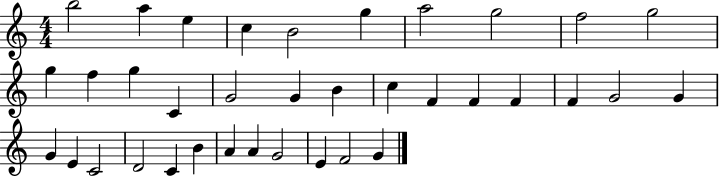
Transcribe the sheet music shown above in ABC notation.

X:1
T:
M:4/4
L:1/8
K:C
b4 a2 e2 | c2 B4 g2 | a4 g4 | f4 g4 |
g2 f2 g2 C2 | G4 G2 B2 | c2 F2 F2 F2 | F2 G4 G2 |
G2 E2 C4 | D4 C2 B2 | A2 A2 G4 | E2 F4 G2 |]